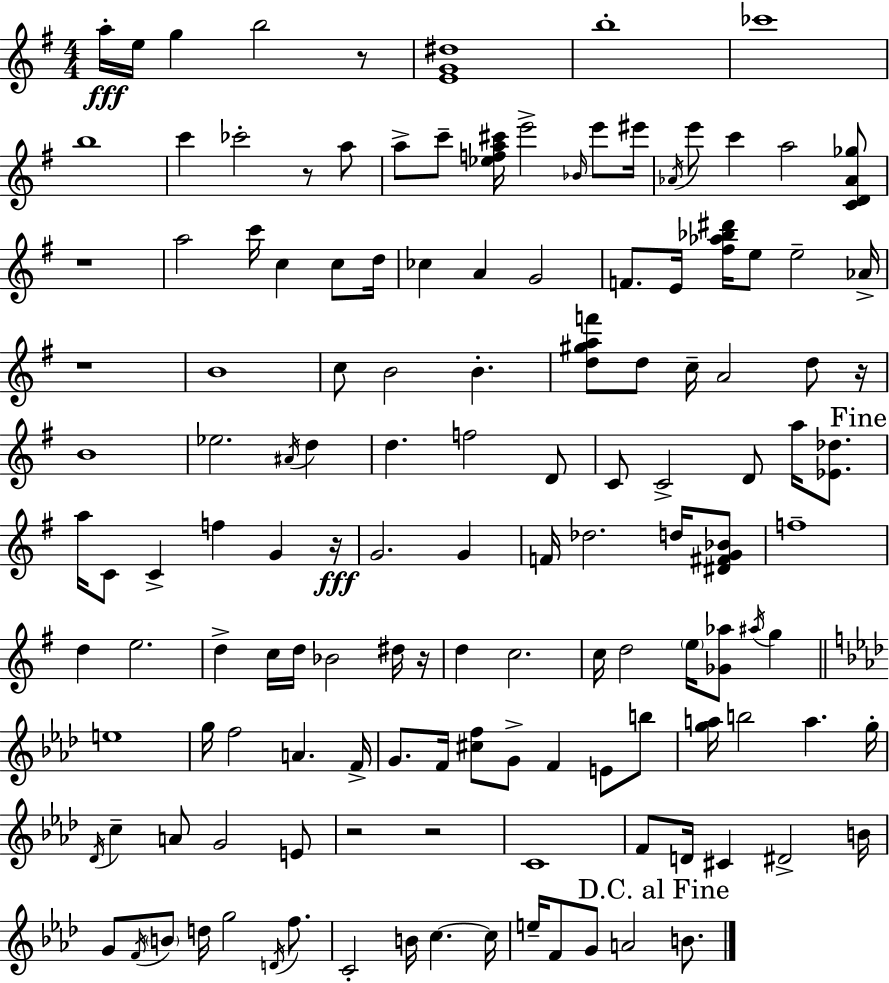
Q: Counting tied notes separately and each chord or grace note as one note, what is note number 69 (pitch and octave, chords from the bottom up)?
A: [D#4,F#4,G4,Bb4]